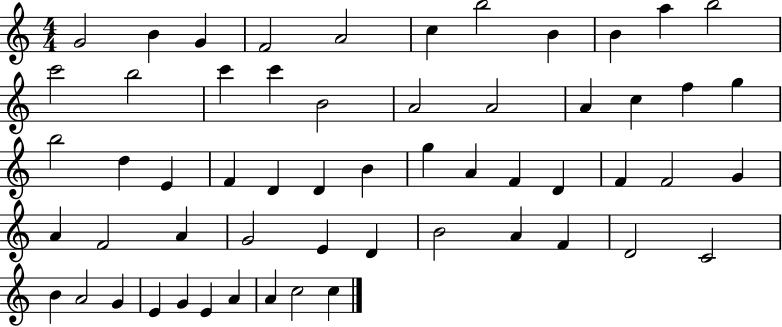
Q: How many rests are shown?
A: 0